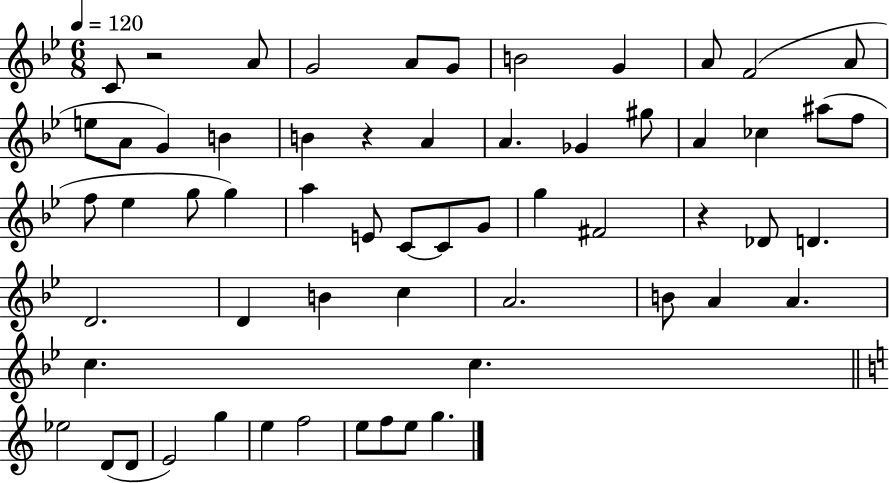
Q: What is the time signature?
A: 6/8